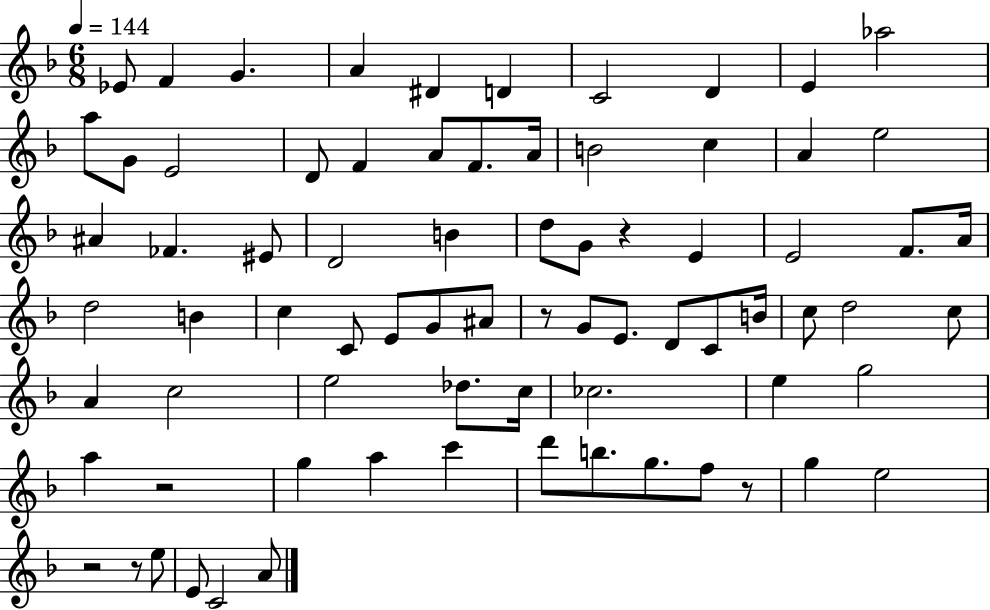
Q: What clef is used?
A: treble